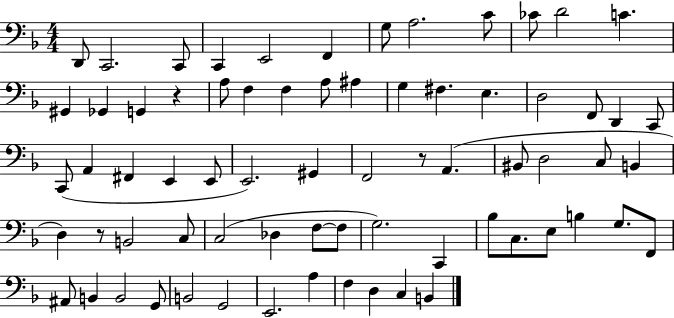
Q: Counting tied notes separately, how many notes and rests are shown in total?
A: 70